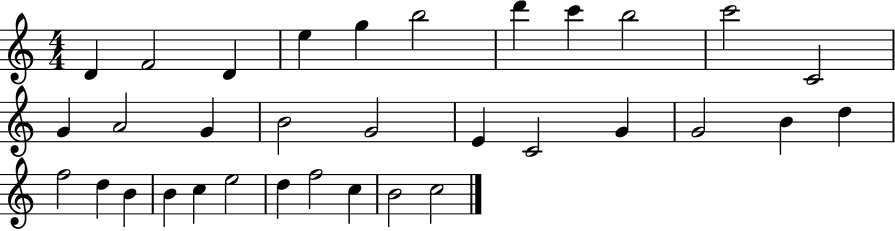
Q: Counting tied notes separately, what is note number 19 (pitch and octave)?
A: G4